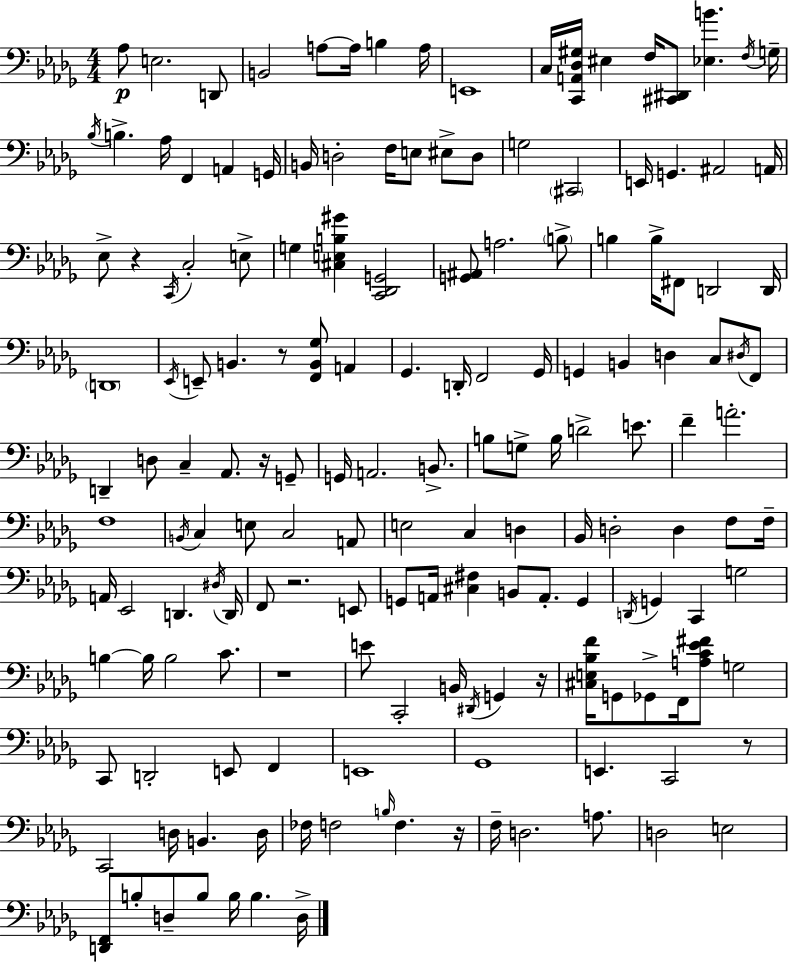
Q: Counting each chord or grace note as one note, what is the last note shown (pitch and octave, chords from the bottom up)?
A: D3